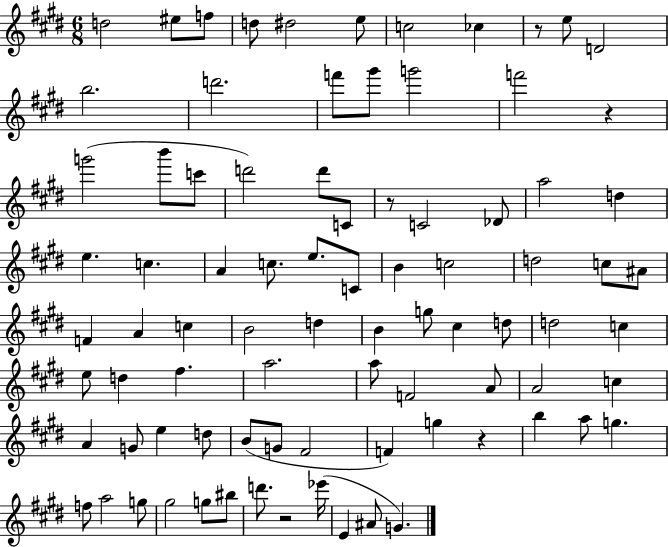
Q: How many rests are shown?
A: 5